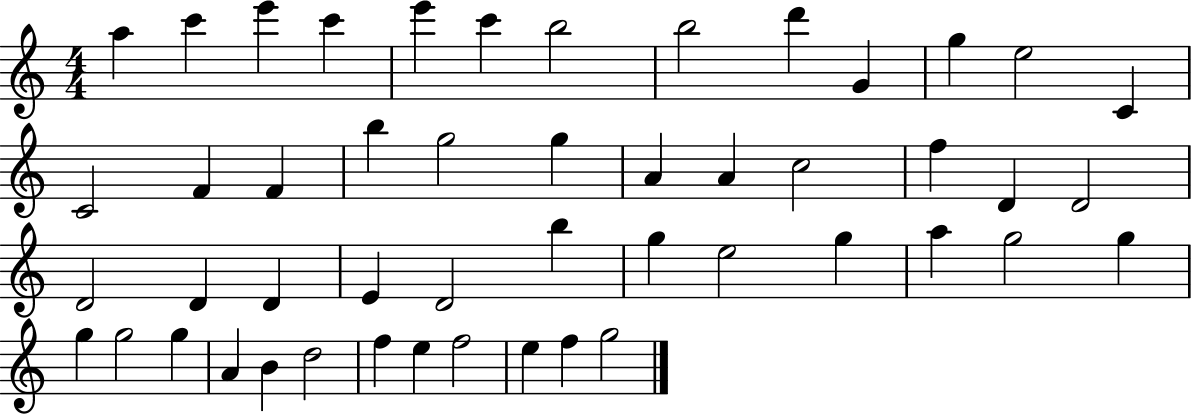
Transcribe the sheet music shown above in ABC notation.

X:1
T:
M:4/4
L:1/8
K:C
a2 c'2 e'2 c'2 | e'2 c'2 b4 | b4 d'2 G2 | g2 e4 C2 |
C4 F2 F2 | b2 g4 g2 | A2 A2 c4 | f2 D2 D4 |
D4 D2 D2 | E2 D4 b2 | g2 e4 g2 | a2 g4 g2 |
g2 g4 g2 | A2 B2 d4 | f2 e2 f4 | e2 f2 g4 |]